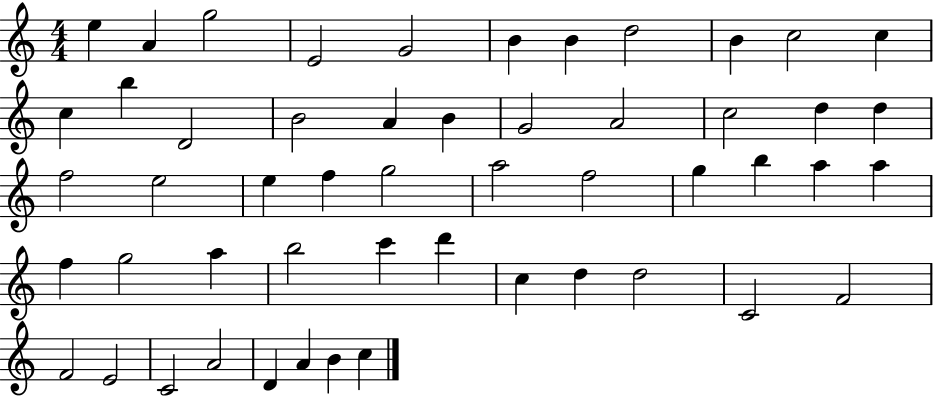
E5/q A4/q G5/h E4/h G4/h B4/q B4/q D5/h B4/q C5/h C5/q C5/q B5/q D4/h B4/h A4/q B4/q G4/h A4/h C5/h D5/q D5/q F5/h E5/h E5/q F5/q G5/h A5/h F5/h G5/q B5/q A5/q A5/q F5/q G5/h A5/q B5/h C6/q D6/q C5/q D5/q D5/h C4/h F4/h F4/h E4/h C4/h A4/h D4/q A4/q B4/q C5/q